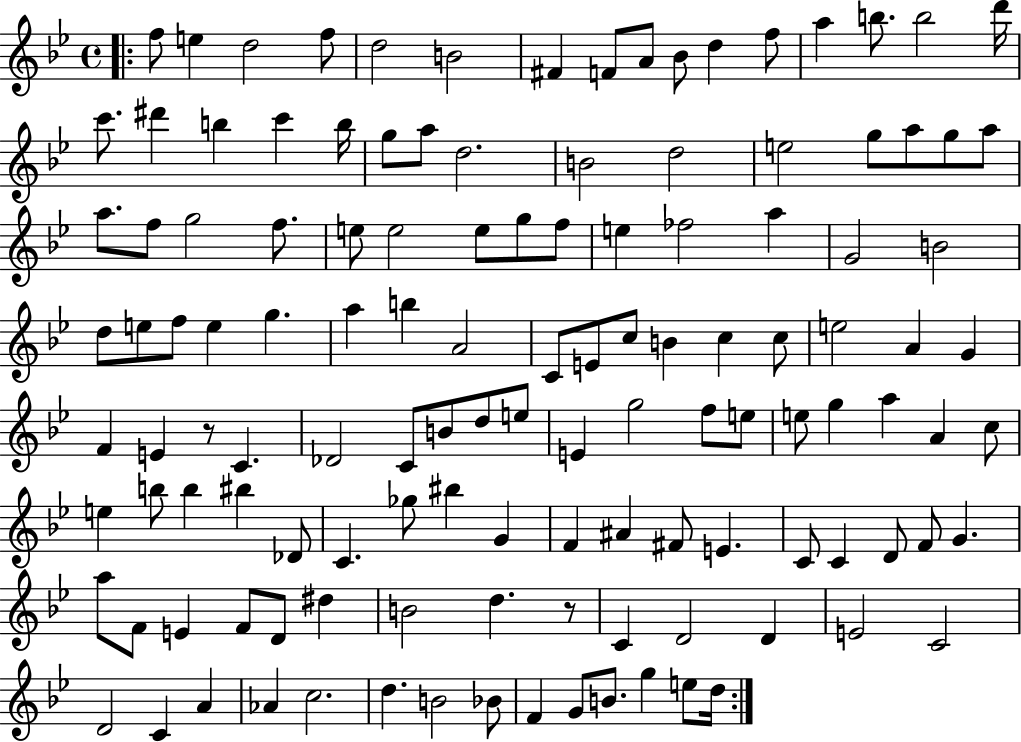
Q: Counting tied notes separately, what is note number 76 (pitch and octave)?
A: G5